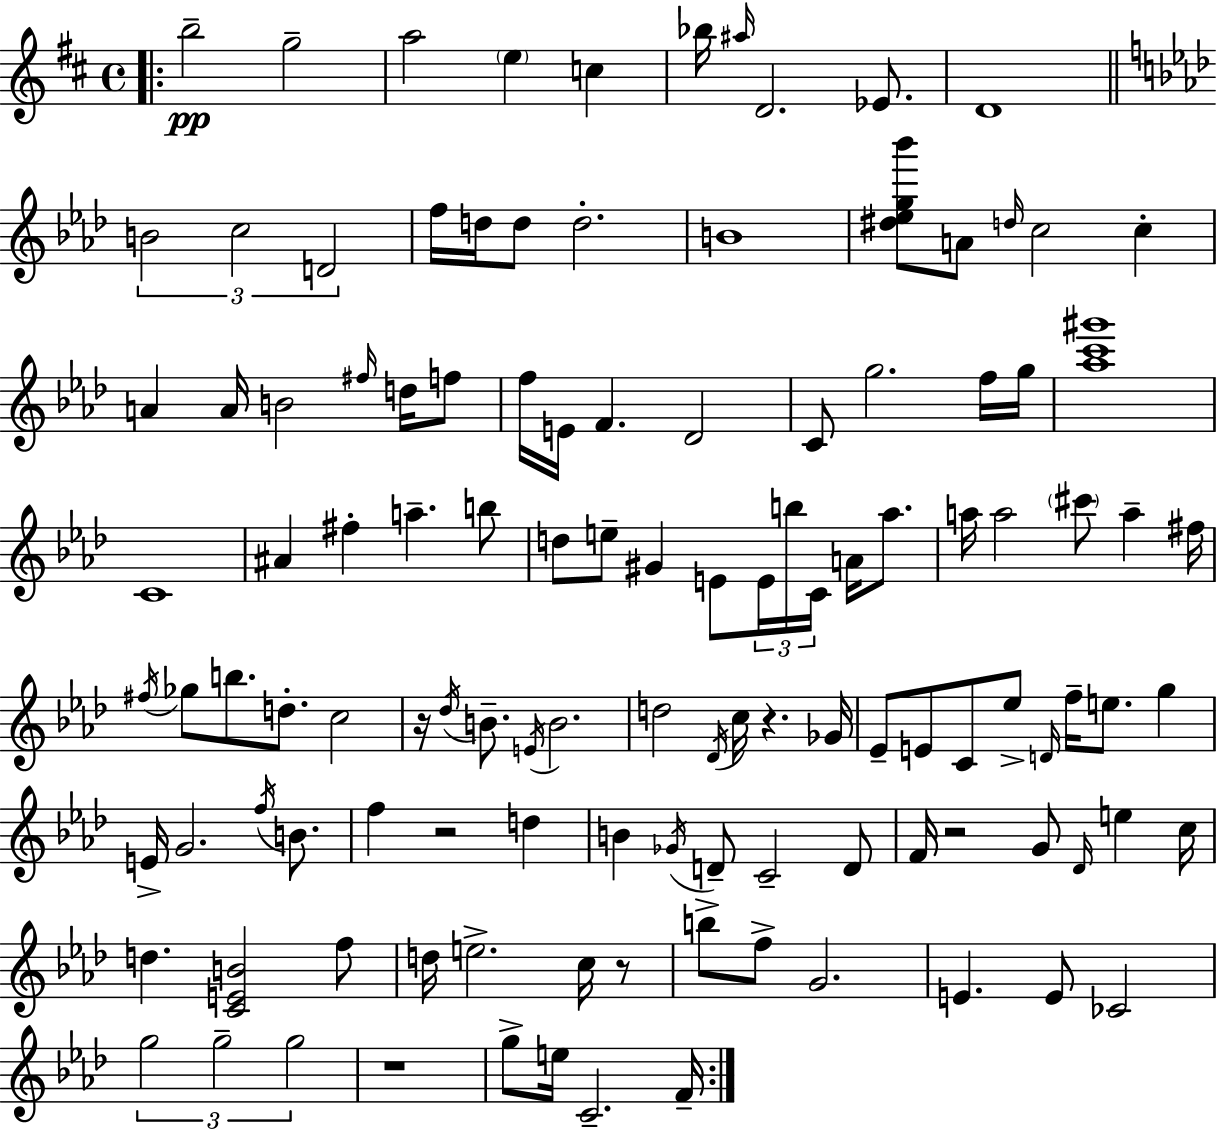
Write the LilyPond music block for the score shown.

{
  \clef treble
  \time 4/4
  \defaultTimeSignature
  \key d \major
  \repeat volta 2 { \bar ".|:" b''2--\pp g''2-- | a''2 \parenthesize e''4 c''4 | bes''16 \grace { ais''16 } d'2. ees'8. | d'1 | \break \bar "||" \break \key aes \major \tuplet 3/2 { b'2 c''2 d'2 } | f''16 d''16 d''8 d''2.-. | b'1 | <dis'' ees'' g'' bes'''>8 a'8 \grace { d''16 } c''2 c''4-. | \break a'4 a'16 b'2 \grace { fis''16 } d''16 f''8 | f''16 e'16 f'4. des'2 | c'8 g''2. f''16 g''16 | <aes'' c''' gis'''>1 | \break c'1 | ais'4 fis''4-. a''4.-- b''8 | d''8 e''8-- gis'4 e'8 \tuplet 3/2 { e'16 b''16 c'16 } a'16 aes''8. | a''16 a''2 \parenthesize cis'''8 a''4-- fis''16 | \break \acciaccatura { fis''16 } ges''8 b''8. d''8.-. c''2 | r16 \acciaccatura { des''16 } b'8.-- \acciaccatura { e'16 } b'2. | d''2 \acciaccatura { des'16 } c''16 r4. ges'16 | ees'8-- e'8 c'8 ees''8-> \grace { d'16 } f''16-- e''8. g''4 | \break e'16-> g'2. \acciaccatura { f''16 } b'8. | f''4 r2 d''4 | b'4 \acciaccatura { ges'16 } d'8-- c'2-- d'8 | f'16 r2 g'8 \grace { des'16 } e''4 c''16 | \break d''4. <c' e' b'>2 f''8 | d''16 e''2.-> c''16 r8 | b''8-> f''8-> g'2. | e'4. e'8 ces'2 | \break \tuplet 3/2 { g''2 g''2-- g''2 } | r1 | g''8-> e''16 c'2.-- f'16-- | }
}